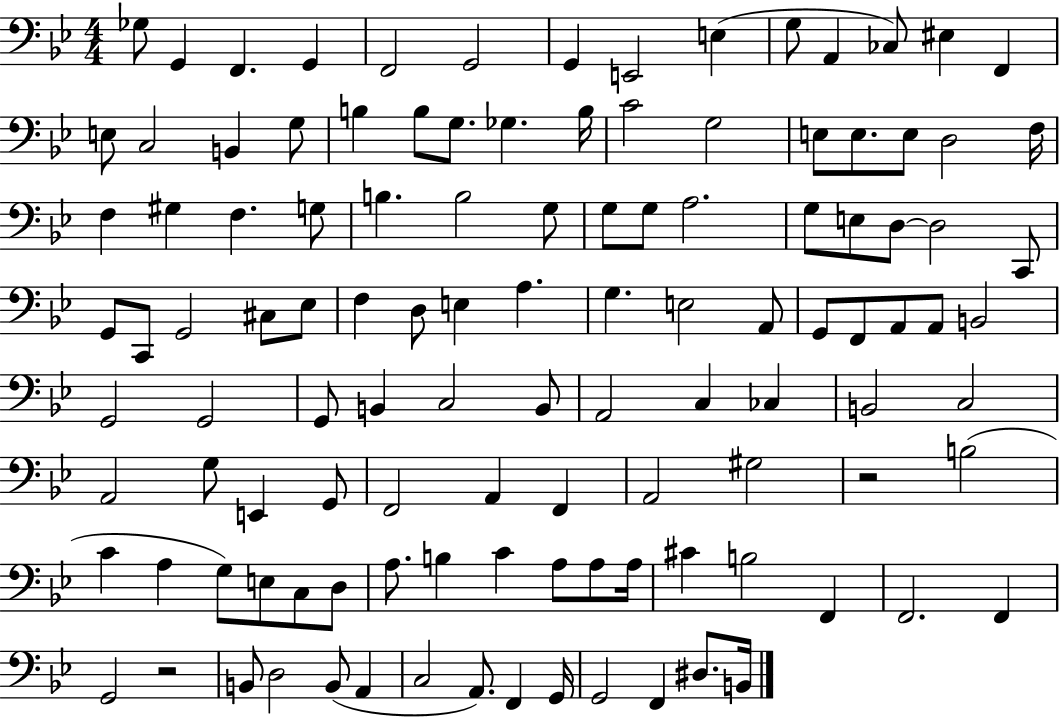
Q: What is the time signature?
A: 4/4